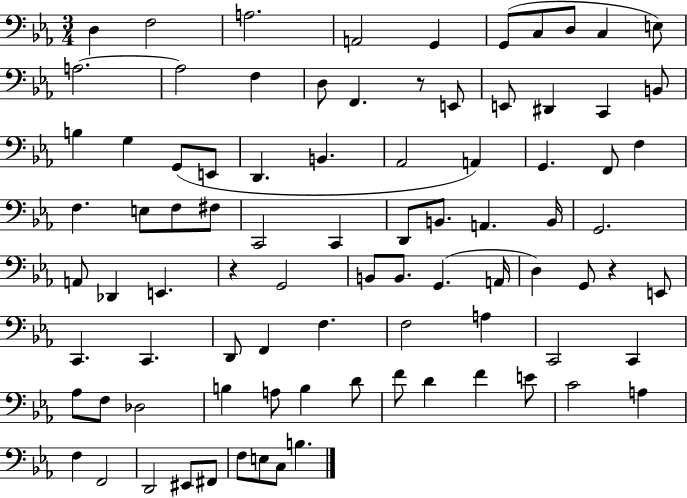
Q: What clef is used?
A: bass